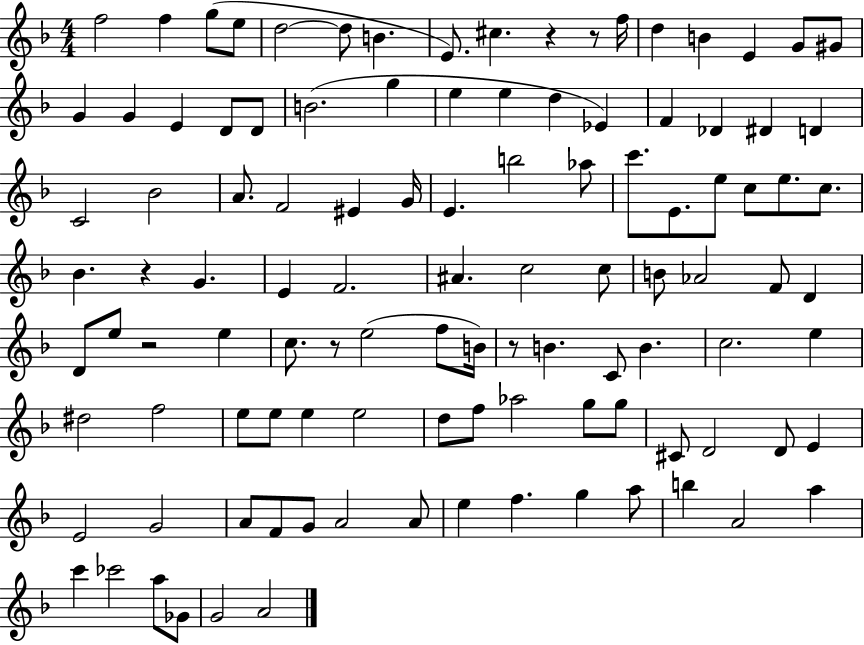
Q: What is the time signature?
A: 4/4